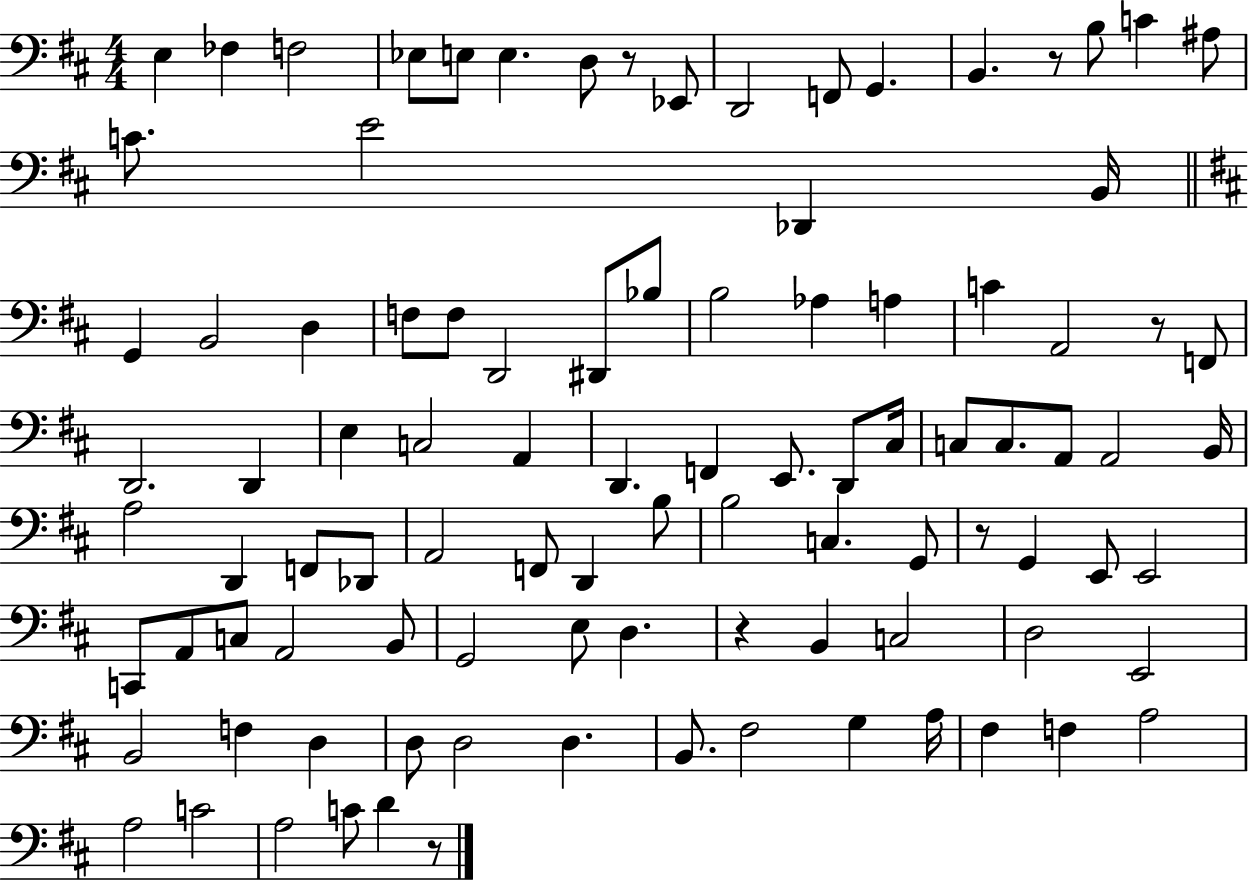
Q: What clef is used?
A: bass